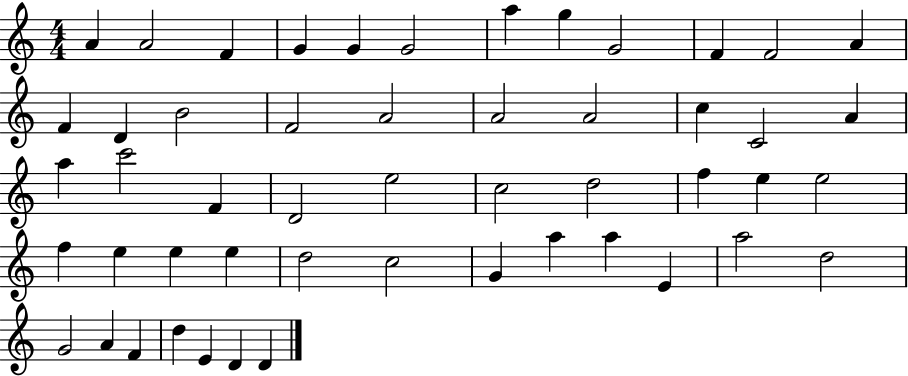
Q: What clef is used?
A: treble